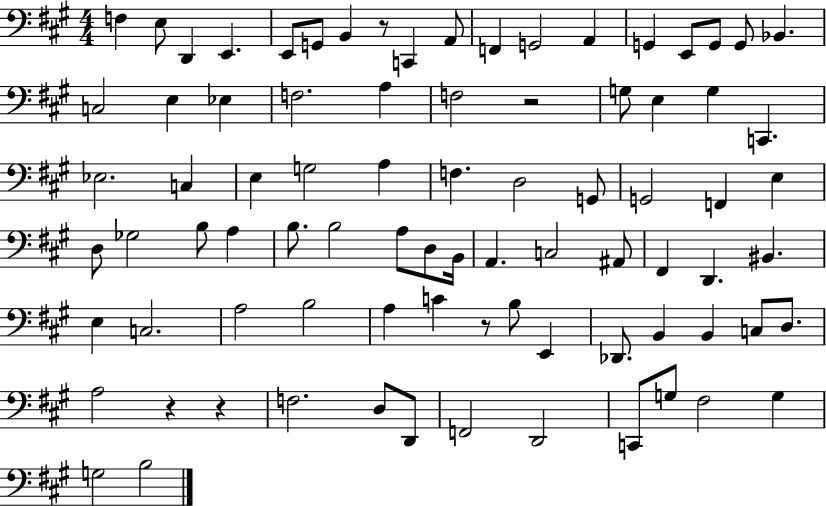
{
  \clef bass
  \numericTimeSignature
  \time 4/4
  \key a \major
  f4 e8 d,4 e,4. | e,8 g,8 b,4 r8 c,4 a,8 | f,4 g,2 a,4 | g,4 e,8 g,8 g,8 bes,4. | \break c2 e4 ees4 | f2. a4 | f2 r2 | g8 e4 g4 c,4. | \break ees2. c4 | e4 g2 a4 | f4. d2 g,8 | g,2 f,4 e4 | \break d8 ges2 b8 a4 | b8. b2 a8 d8 b,16 | a,4. c2 ais,8 | fis,4 d,4. bis,4. | \break e4 c2. | a2 b2 | a4 c'4 r8 b8 e,4 | des,8. b,4 b,4 c8 d8. | \break a2 r4 r4 | f2. d8 d,8 | f,2 d,2 | c,8 g8 fis2 g4 | \break g2 b2 | \bar "|."
}